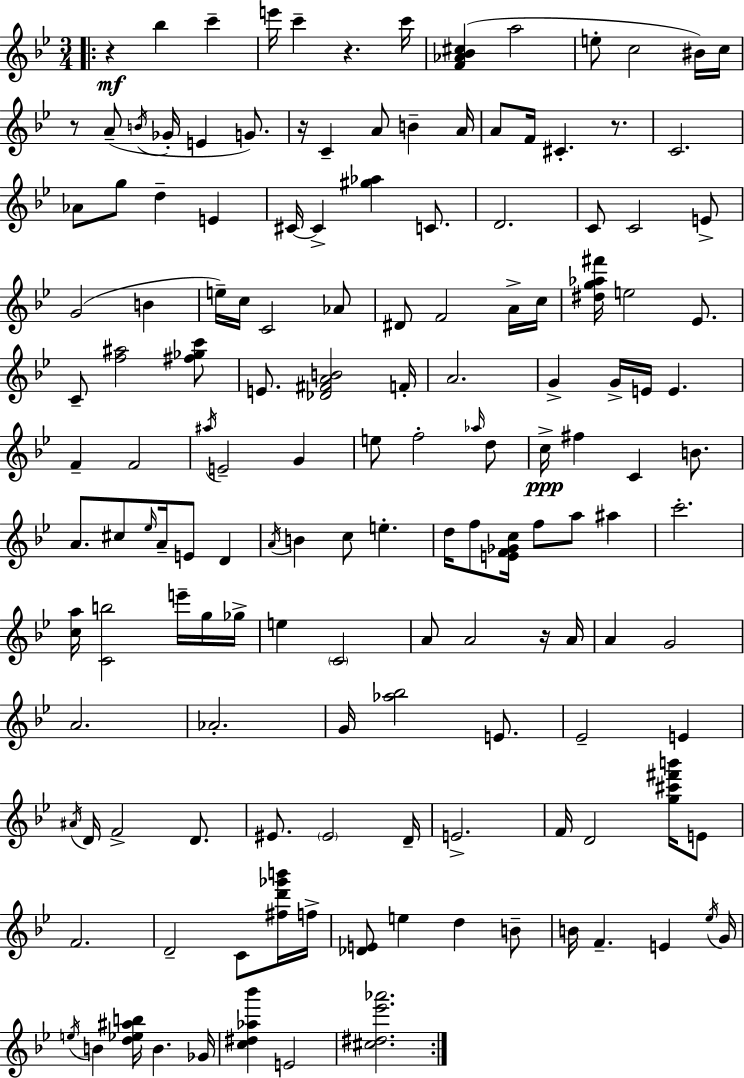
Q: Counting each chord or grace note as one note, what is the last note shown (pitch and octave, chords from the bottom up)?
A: [C#5,D#5,Eb6,Ab6]